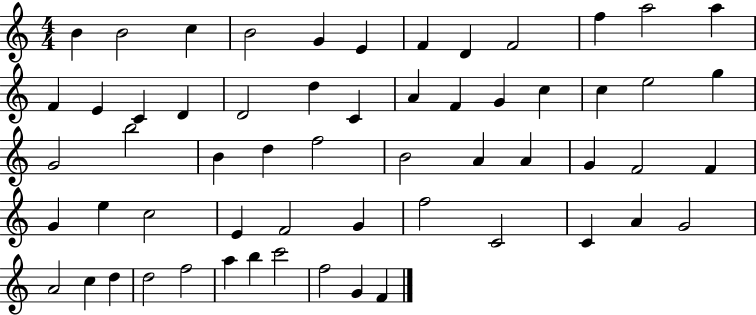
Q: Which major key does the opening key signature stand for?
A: C major